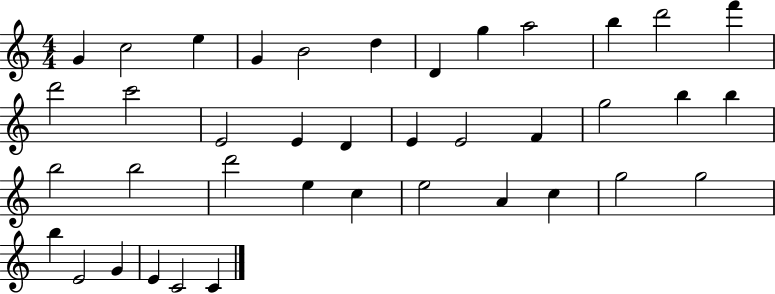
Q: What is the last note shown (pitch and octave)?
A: C4